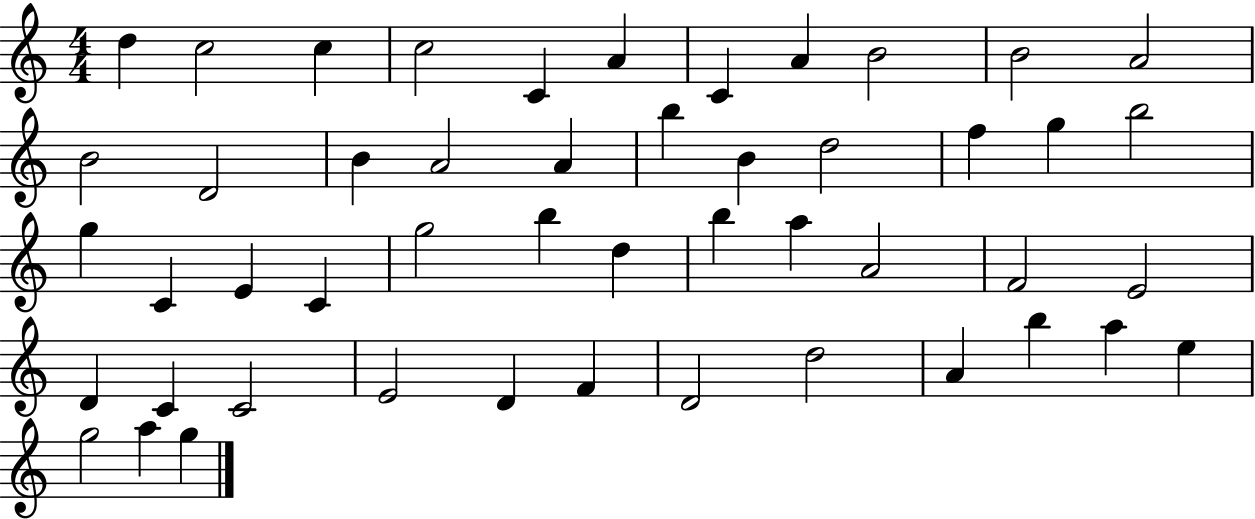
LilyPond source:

{
  \clef treble
  \numericTimeSignature
  \time 4/4
  \key c \major
  d''4 c''2 c''4 | c''2 c'4 a'4 | c'4 a'4 b'2 | b'2 a'2 | \break b'2 d'2 | b'4 a'2 a'4 | b''4 b'4 d''2 | f''4 g''4 b''2 | \break g''4 c'4 e'4 c'4 | g''2 b''4 d''4 | b''4 a''4 a'2 | f'2 e'2 | \break d'4 c'4 c'2 | e'2 d'4 f'4 | d'2 d''2 | a'4 b''4 a''4 e''4 | \break g''2 a''4 g''4 | \bar "|."
}